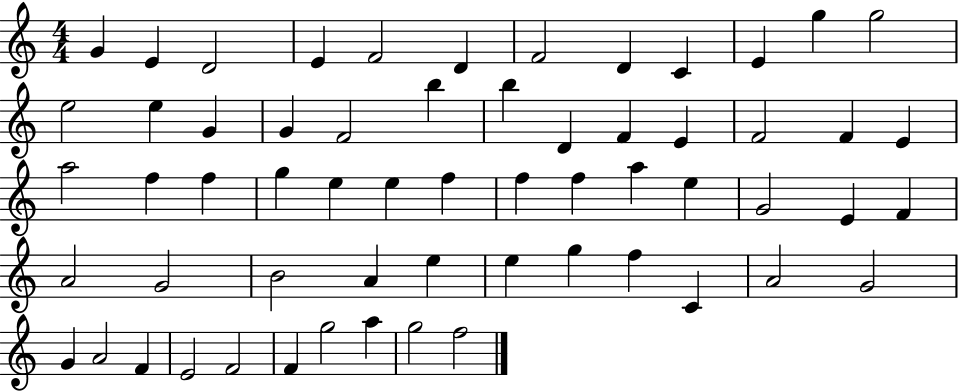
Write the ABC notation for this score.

X:1
T:
M:4/4
L:1/8
K:C
G2 E2 D4 | E2 F4 D2 | F4 D2 C2 | E2 g2 g4 |
e4 e2 G2 | G2 F4 b2 | b2 D2 F2 E2 | F4 F2 E2 |
a4 f2 f2 | g2 e2 e2 f2 | f2 f2 a2 e2 | G4 E2 F2 |
A4 G4 | B4 A2 e2 | e2 g2 f2 C2 | A4 G4 |
G2 A4 F2 | E4 F4 | F2 g4 a2 | g4 f4 |]